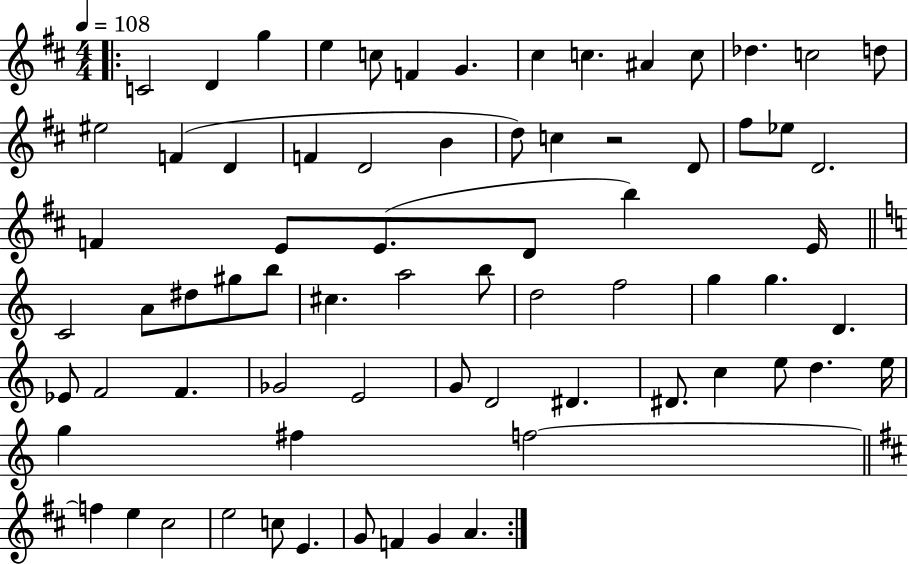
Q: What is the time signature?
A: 4/4